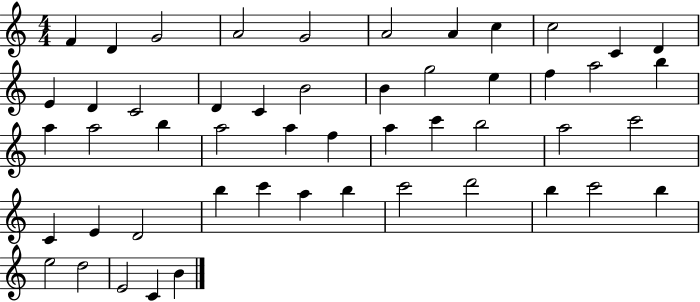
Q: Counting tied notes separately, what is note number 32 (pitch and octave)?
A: B5